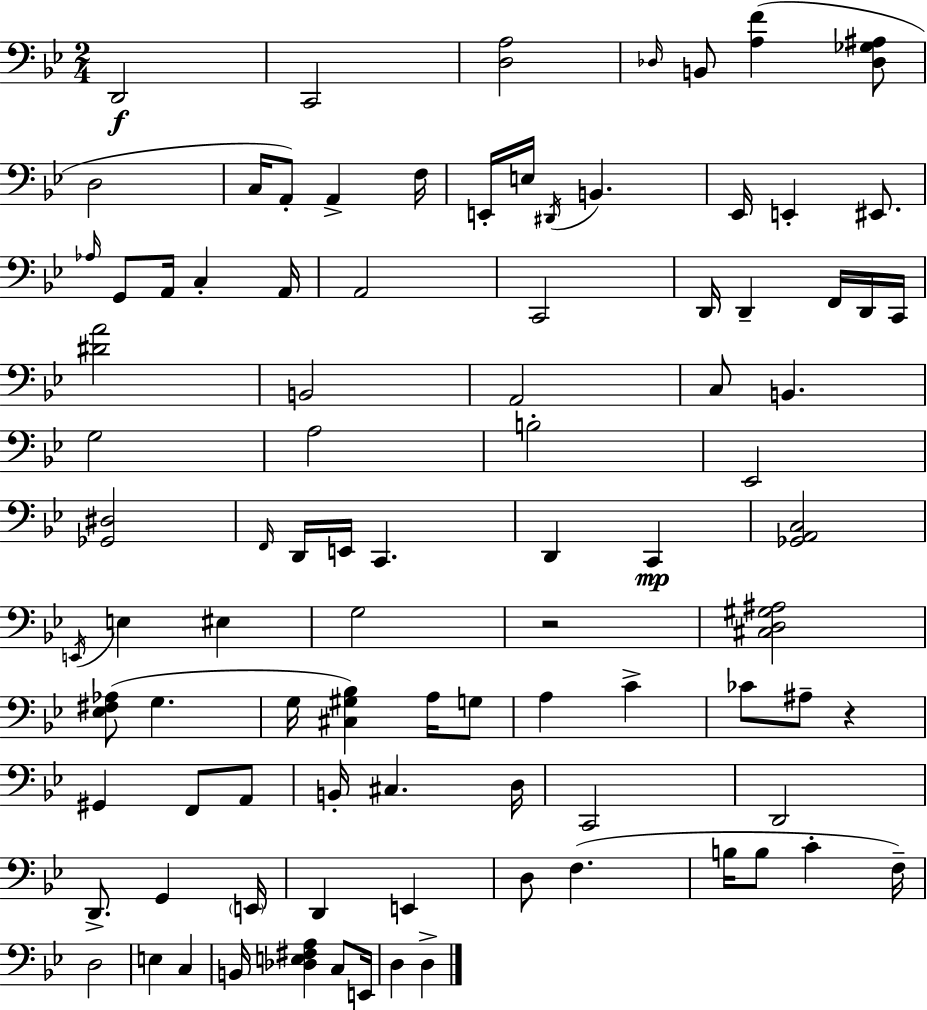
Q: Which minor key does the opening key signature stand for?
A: G minor